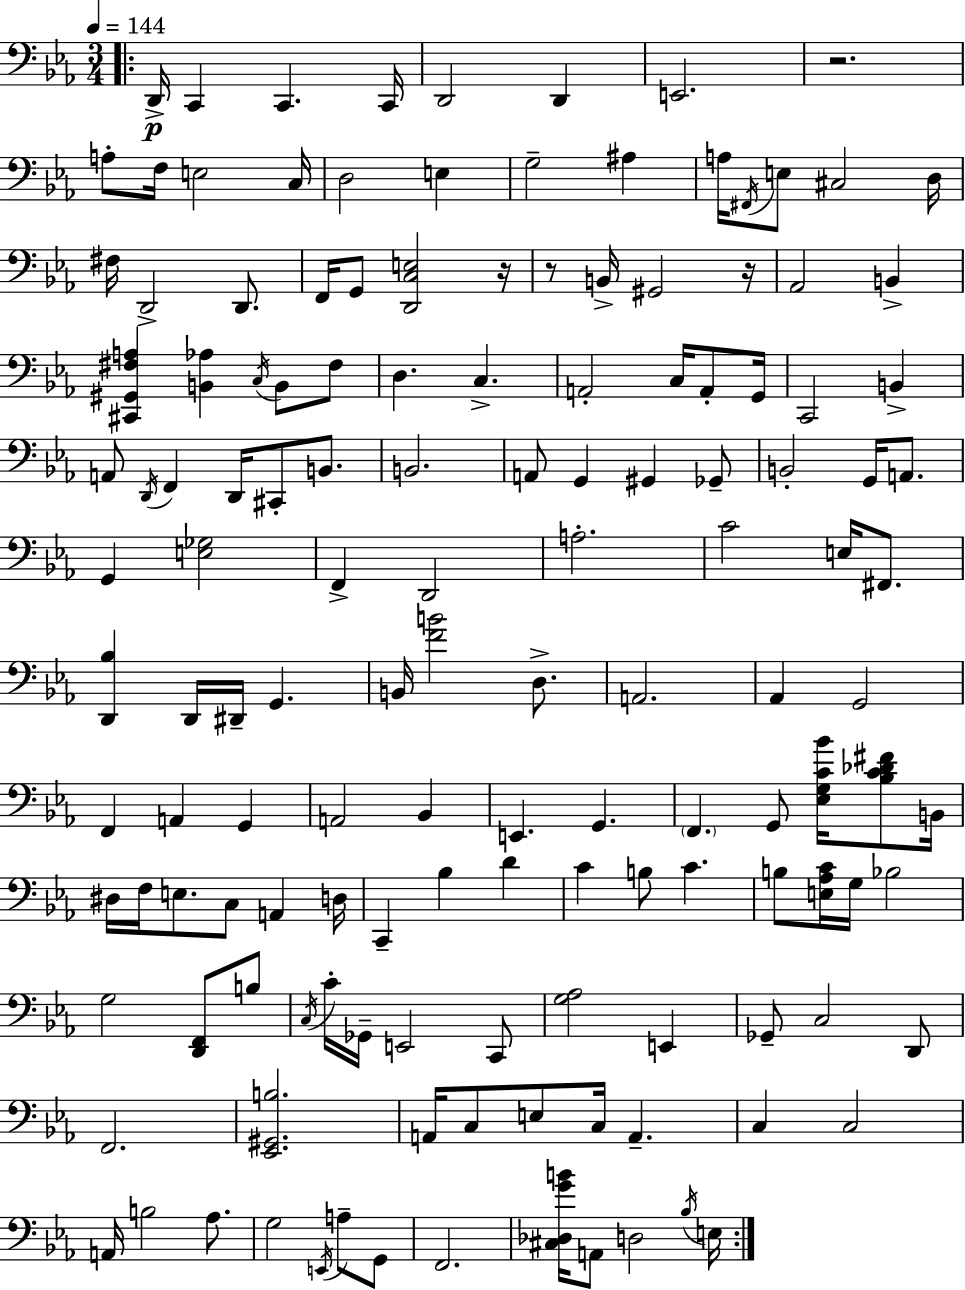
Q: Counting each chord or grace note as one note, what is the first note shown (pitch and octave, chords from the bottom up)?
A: D2